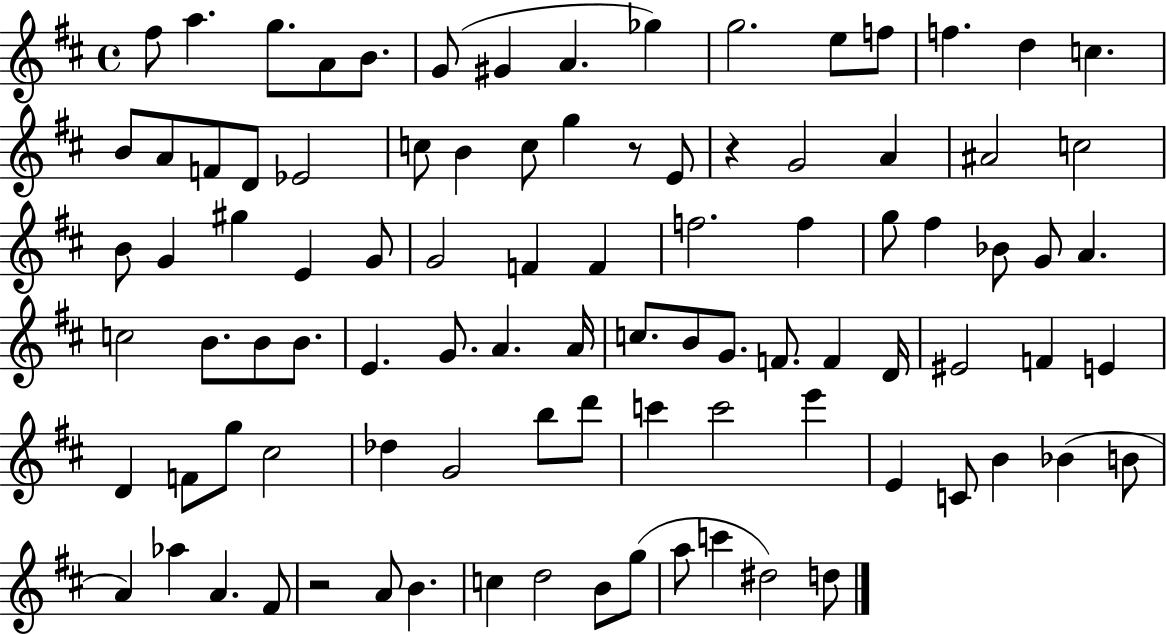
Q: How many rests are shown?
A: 3